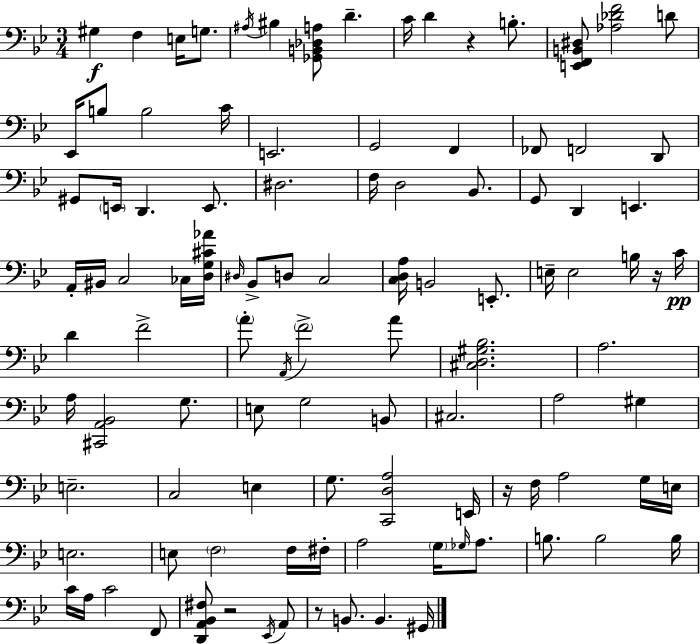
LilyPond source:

{
  \clef bass
  \numericTimeSignature
  \time 3/4
  \key bes \major
  gis4\f f4 e16 g8. | \acciaccatura { ais16 } bis4 <ges, b, des a>8 d'4.-- | c'16 d'4 r4 b8.-. | <e, f, b, dis>8 <aes des' f'>2 d'8 | \break ees,16 b8 b2 c'16 | e,2. | g,2 f,4 | fes,8 f,2 d,8 | \break gis,8 \parenthesize e,16 d,4. e,8. | dis2. | f16 d2 bes,8. | g,8 d,4 e,4. | \break a,16-. bis,16 c2 ces16 <d g cis' aes'>16 | \grace { dis16 } bes,8-> d8 c2 | <c d a>16 b,2 e,8.-. | e16-- e2 b16 r16 c'16\pp | \break d'4 f'2-> | \parenthesize a'8-. \acciaccatura { a,16 } \parenthesize f'2-> a'8 | <cis d gis bes>2. | a2. | \break a16 <cis, a, bes,>2 g8. | e8 g2 b,8 | cis2. | a2 gis4 | \break e2.-- | c2 e4 | g8. <c, d a>2 e,16 | r16 f16 a2 g16 e16 | \break e2. | e8 \parenthesize f2 f16 fis16-. | a2 \parenthesize g16 \grace { ges16 } a8. | b8. b2 b16 | \break c'16 a16 c'2 f,8 | <d, a, bes, fis>8 r2 \acciaccatura { ees,16 } a,8 | r8 b,8. b,4. gis,16 | \bar "|."
}